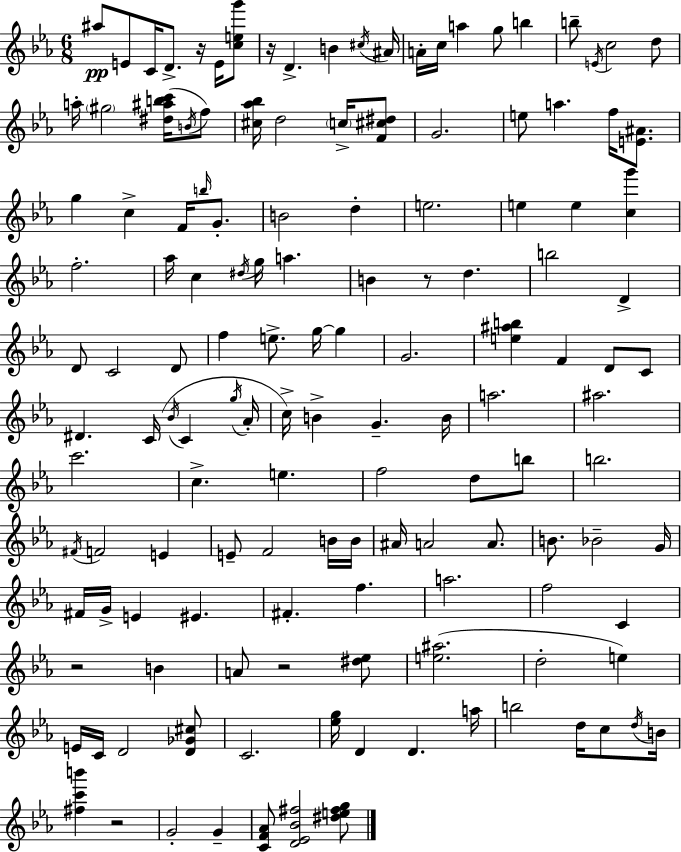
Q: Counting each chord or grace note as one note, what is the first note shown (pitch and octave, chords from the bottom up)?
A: A#5